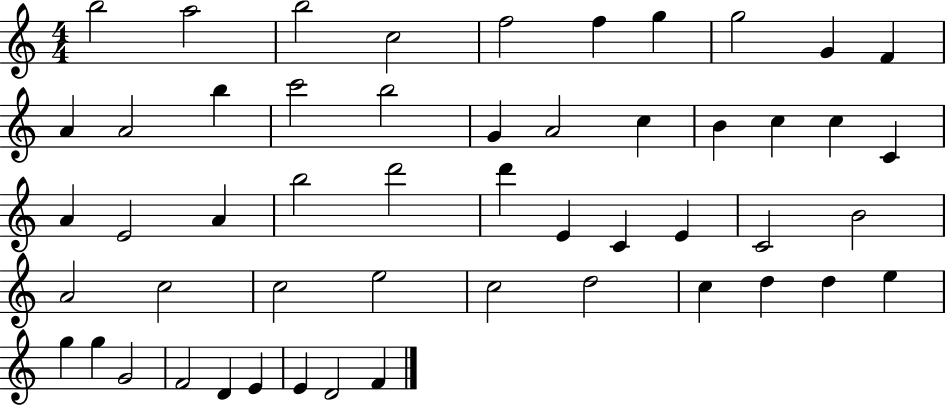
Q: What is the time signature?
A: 4/4